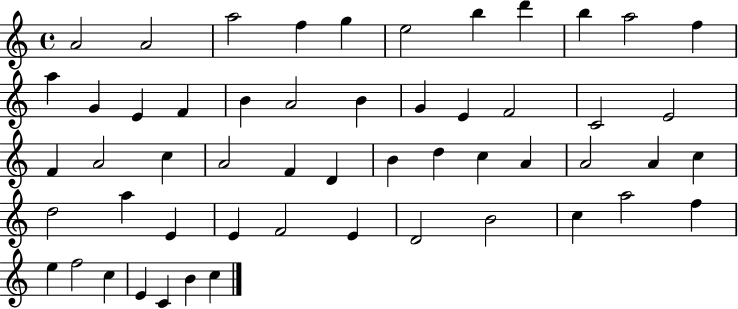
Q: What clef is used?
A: treble